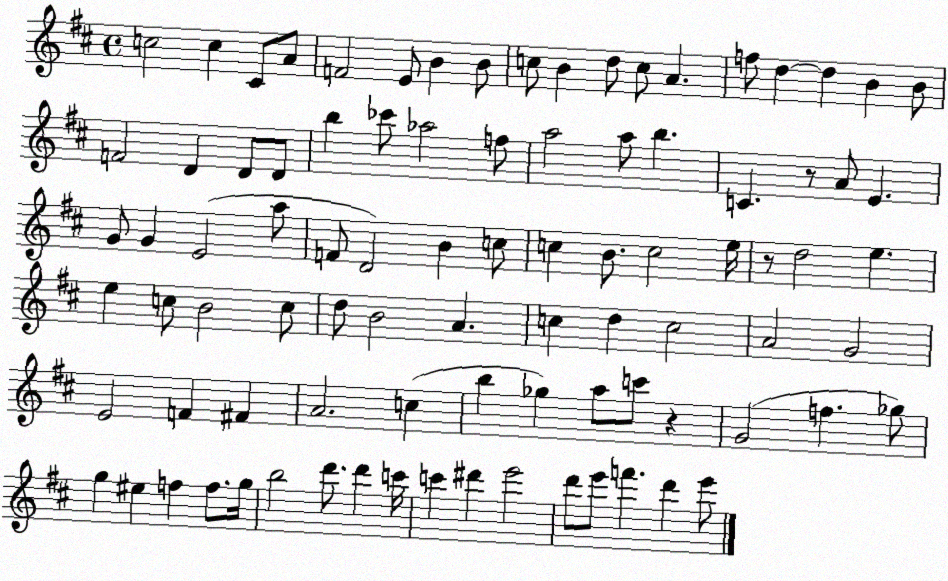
X:1
T:
M:C
L:1/8
K:D
=c4 =c2 ^C A | =F4 E B2 B | =c B2 d =c A3 | =f d2- d2 B2 B |
=F4 D2 D D | b2 _c' _a4 =f | a4 a b3 | =C3 z A E3 |
G G2 (E4 a | =F D4) B2 =c | =c2 B3/2 =c4 e/2 | z d4 e3 |
e2 =c B4 =c | d B4 A3 | =c2 d2 =c4 | A4 G4 |
E4 =F2 ^F2 | A6 (=c2 | b2 _g2) a =c' z2 | (G4 =f3 _g) |
g2 ^e2 =f2 =f3/2 g/2 | b4 d'3/2 d'2 =c'/2 | =c'2 ^d'2 e'4 | d' e' =f'3 d'2 e' |]